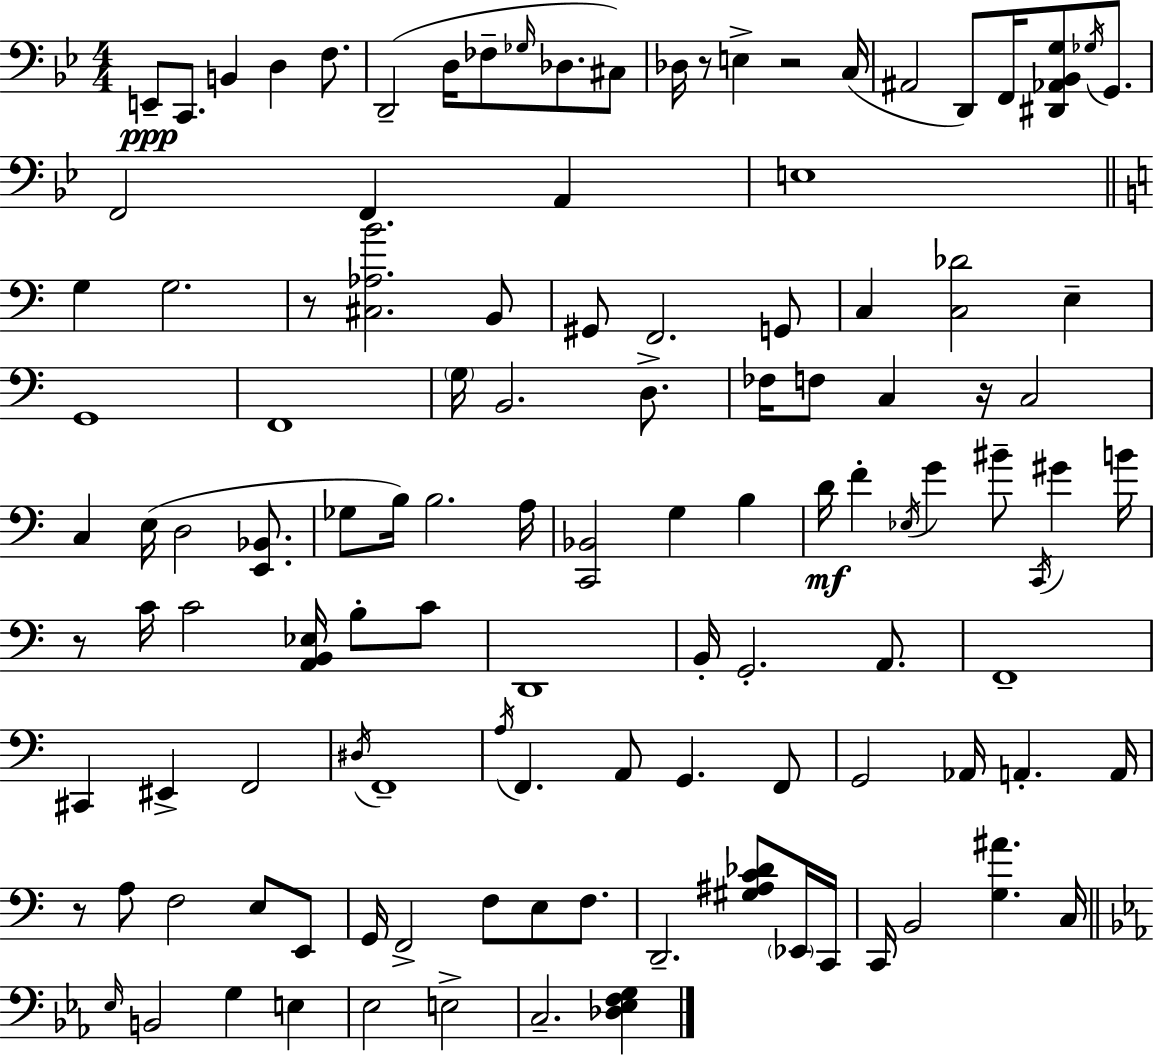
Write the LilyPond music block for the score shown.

{
  \clef bass
  \numericTimeSignature
  \time 4/4
  \key bes \major
  e,8--\ppp c,8. b,4 d4 f8. | d,2--( d16 fes8-- \grace { ges16 } des8. cis8) | des16 r8 e4-> r2 c16( | ais,2 d,8) f,16 <dis, aes, bes, g>8 \acciaccatura { ges16 } g,8. | \break f,2 f,4 a,4 | e1 | \bar "||" \break \key c \major g4 g2. | r8 <cis aes b'>2. b,8 | gis,8 f,2. g,8 | c4 <c des'>2 e4-- | \break g,1 | f,1 | \parenthesize g16 b,2. d8.-> | fes16 f8 c4 r16 c2 | \break c4 e16( d2 <e, bes,>8. | ges8 b16) b2. a16 | <c, bes,>2 g4 b4 | d'16\mf f'4-. \acciaccatura { ees16 } g'4 bis'8-- \acciaccatura { c,16 } gis'4 b'16 | \break r8 c'16 c'2 <a, b, ees>16 b8-. c'8 | d,1 | b,16-. g,2.-. a,8. | f,1-- | \break cis,4 eis,4-> f,2 | \acciaccatura { dis16 } f,1-- | \acciaccatura { a16 } f,4. a,8 g,4. f,8 | g,2 aes,16 a,4.-. a,16 | \break r8 a8 f2 e8 e,8 | g,16 f,2-> f8 e8 f8. | d,2.-- <gis ais c' des'>8 \parenthesize ees,16 c,16 | c,16 b,2 <g ais'>4. c16 | \break \bar "||" \break \key ees \major \grace { ees16 } b,2 g4 e4 | ees2 e2-> | c2.-- <des ees f g>4 | \bar "|."
}